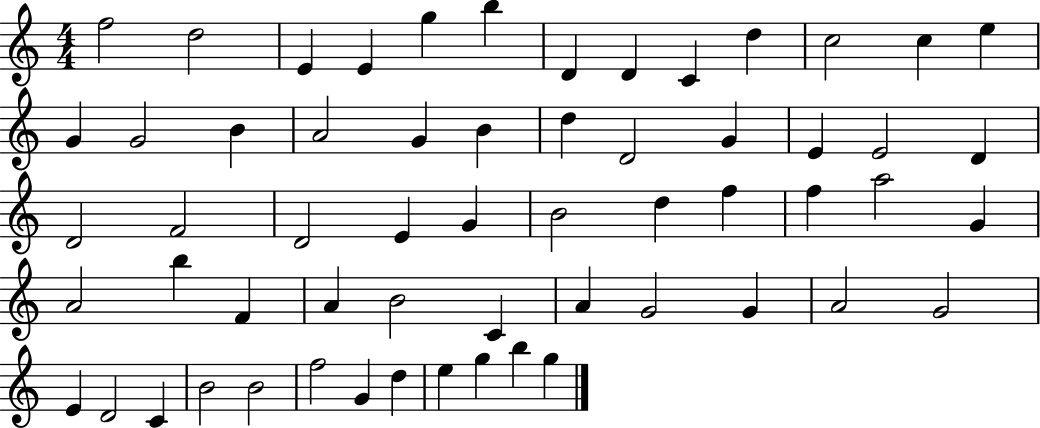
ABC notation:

X:1
T:
M:4/4
L:1/8
K:C
f4 d4 | E2 E2 g2 b2 | D2 D2 C2 d2 | c4 c2 e2 |
G2 G4 B2 | A4 G2 B2 | d2 D4 G2 | E2 E4 D2 |
D4 F4 | D4 E2 G2 | B4 d2 f2 | f2 a4 G2 |
A4 b2 F2 | A2 B4 C2 | A2 G4 G2 | A4 G4 |
E2 D4 C2 | B4 B4 | f4 G2 d2 | e2 g2 b2 g2 |]